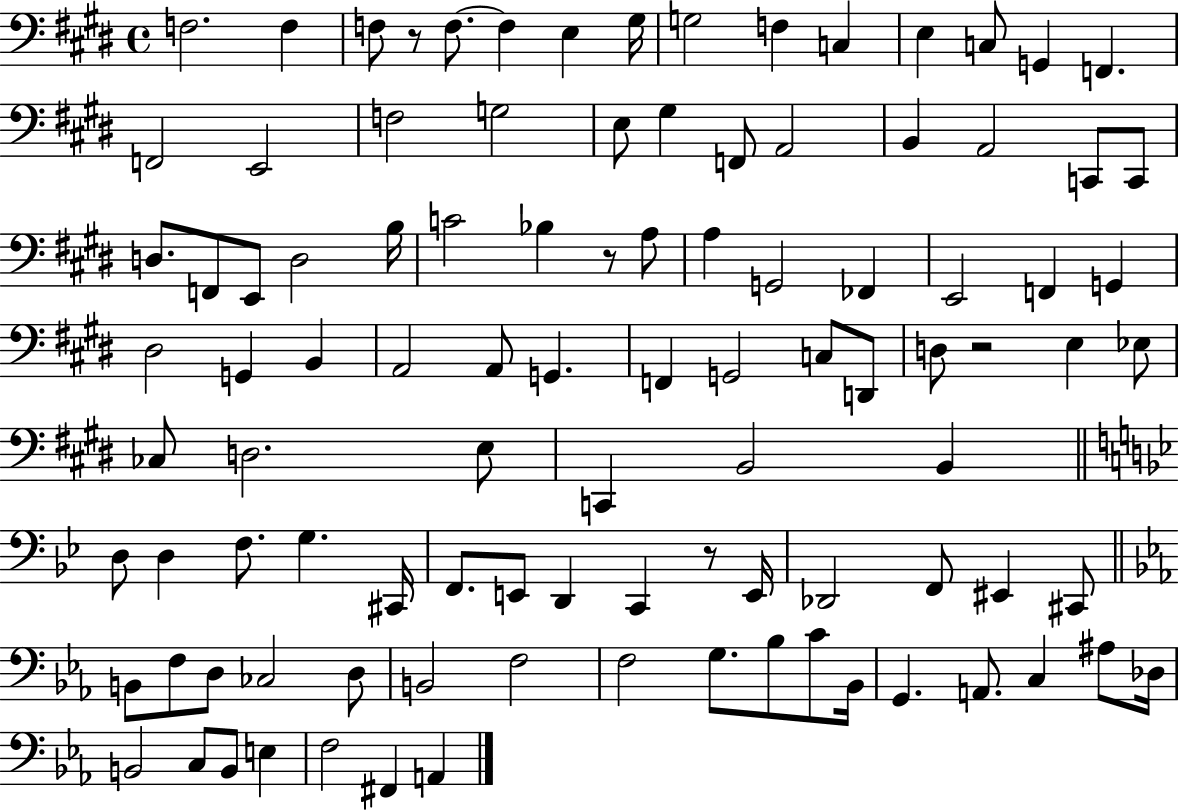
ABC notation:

X:1
T:
M:C
L:1/8
K:E clef=bass
=F,6 =F,2 | =F, z =F,3/2- =F,2 E,2 G,/2 | =G,4 =F,2 =C,2 | E,2 =C, =G,,2 =F,,3 |
=F,,4 E,,4 | =F,4 =G,4 | E, G,2 =F,, A,,4 | B,,2 A,,4 =C,, =C,, |
=D,3/2 =F,, E,, =D,4 B,/2 | =C4 _B,2 z A, | A,2 =G,,4 _F,,2 | E,,4 =F,,2 =G,,2 |
D,4 =G,,2 B,,2 | A,,4 A,, =G,,3 | =F,,2 =G,,4 =C, =D,, | =D, z4 E,2 _E, |
_C, =D,6 E, | =C,,2 B,,4 B,,2 ||
K:Bb clef=bass
D, D,2 F,3/2 G,3 ^C,,/2 | F,,3/2 =E,, D,,2 C,,2 z =E,,/2 | _D,,4 F,, ^E,,2 ^C,, ||
K:Cm clef=bass
=B,, F, D, _C,4 D, | =B,,4 F,4 | F,4 G,3/2 B, C B,,/2 | G,,3 =A,,3/2 C,2 ^A, _D,/2 |
=B,,4 C, =B,, =E,2 | F,4 ^F,,2 =A,,2 |]